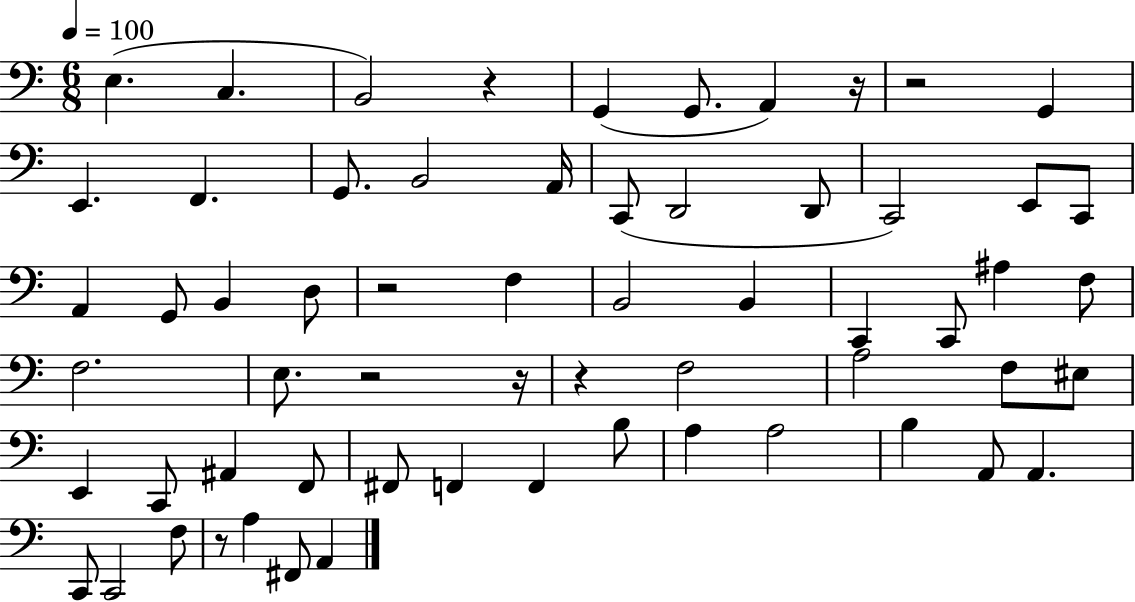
E3/q. C3/q. B2/h R/q G2/q G2/e. A2/q R/s R/h G2/q E2/q. F2/q. G2/e. B2/h A2/s C2/e D2/h D2/e C2/h E2/e C2/e A2/q G2/e B2/q D3/e R/h F3/q B2/h B2/q C2/q C2/e A#3/q F3/e F3/h. E3/e. R/h R/s R/q F3/h A3/h F3/e E#3/e E2/q C2/e A#2/q F2/e F#2/e F2/q F2/q B3/e A3/q A3/h B3/q A2/e A2/q. C2/e C2/h F3/e R/e A3/q F#2/e A2/q